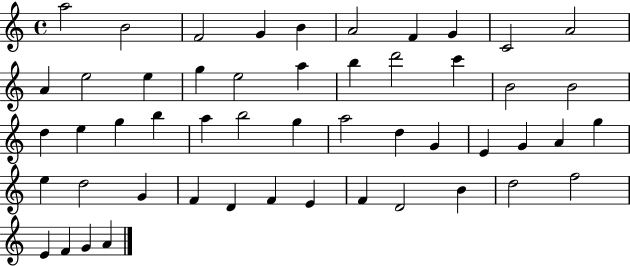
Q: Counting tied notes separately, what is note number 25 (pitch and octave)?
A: B5